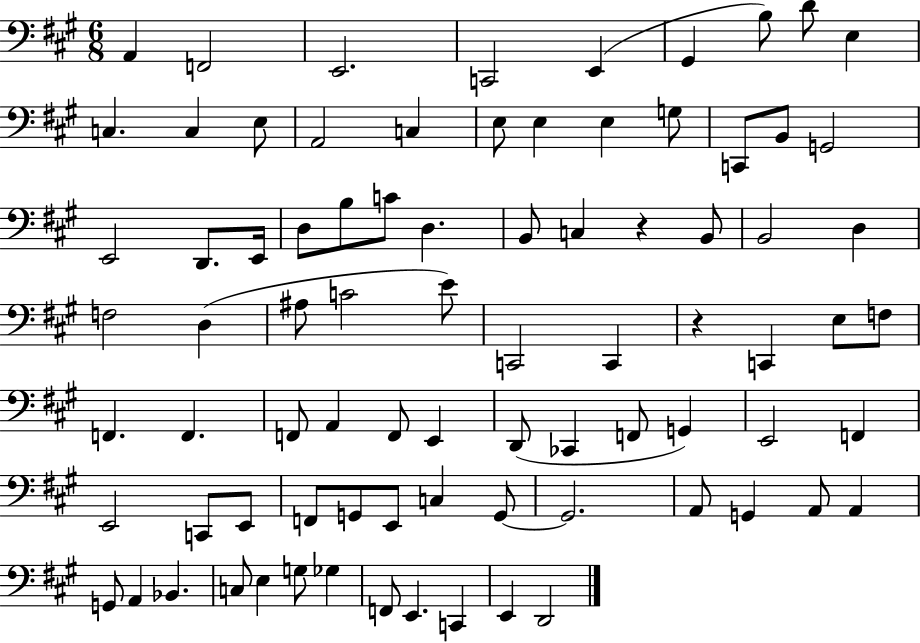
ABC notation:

X:1
T:
M:6/8
L:1/8
K:A clef=bass
A,,2 =F,,4 | E,,6 | =C,,4 (E,,2 | G,,2 B,) D E,2 |
=C,3 =C,2 E, | A,,4 =C,2 | E, E,2 E,2 =G, | =C,, B,, =G,,4 |
E,,4 D,,3/2 E,,/2 | D, B, =C D,3 | B,, =C,2 z2 B,, | B,,4 D,2 |
=F,4 (D,2 | ^A, =C4 E) | =C,,4 =C,,2 | z2 =C,,2 E, =F, |
=F,,3 =F,,3 | =F,, A,,2 =F,, E,,2 | (D,, _C,,2 =F,, =G,,2) | E,,4 =F,,2 |
E,,4 =C,, E,, | =F,, =G,, E,, =C,2 =G,,- | =G,,6 | A,, =G,,2 A,, A,,2 |
=G,, A,,2 _B,,3 | =C, E,2 =G, _G,2 | =F,, E,,3 =C,,2 | E,,2 D,,4 |]